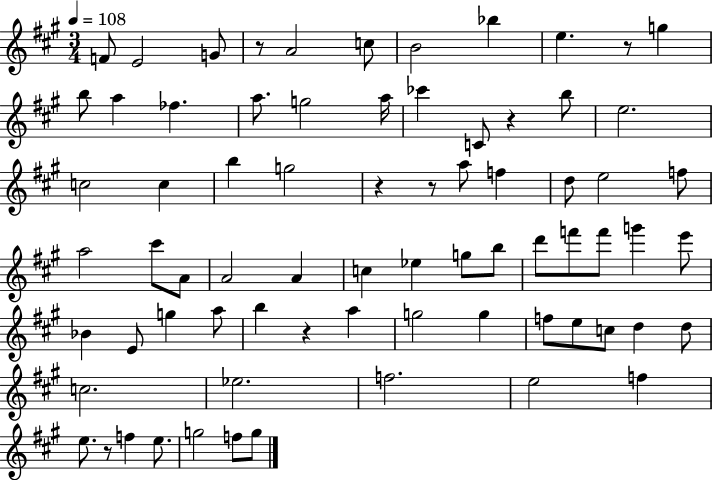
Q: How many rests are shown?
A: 7